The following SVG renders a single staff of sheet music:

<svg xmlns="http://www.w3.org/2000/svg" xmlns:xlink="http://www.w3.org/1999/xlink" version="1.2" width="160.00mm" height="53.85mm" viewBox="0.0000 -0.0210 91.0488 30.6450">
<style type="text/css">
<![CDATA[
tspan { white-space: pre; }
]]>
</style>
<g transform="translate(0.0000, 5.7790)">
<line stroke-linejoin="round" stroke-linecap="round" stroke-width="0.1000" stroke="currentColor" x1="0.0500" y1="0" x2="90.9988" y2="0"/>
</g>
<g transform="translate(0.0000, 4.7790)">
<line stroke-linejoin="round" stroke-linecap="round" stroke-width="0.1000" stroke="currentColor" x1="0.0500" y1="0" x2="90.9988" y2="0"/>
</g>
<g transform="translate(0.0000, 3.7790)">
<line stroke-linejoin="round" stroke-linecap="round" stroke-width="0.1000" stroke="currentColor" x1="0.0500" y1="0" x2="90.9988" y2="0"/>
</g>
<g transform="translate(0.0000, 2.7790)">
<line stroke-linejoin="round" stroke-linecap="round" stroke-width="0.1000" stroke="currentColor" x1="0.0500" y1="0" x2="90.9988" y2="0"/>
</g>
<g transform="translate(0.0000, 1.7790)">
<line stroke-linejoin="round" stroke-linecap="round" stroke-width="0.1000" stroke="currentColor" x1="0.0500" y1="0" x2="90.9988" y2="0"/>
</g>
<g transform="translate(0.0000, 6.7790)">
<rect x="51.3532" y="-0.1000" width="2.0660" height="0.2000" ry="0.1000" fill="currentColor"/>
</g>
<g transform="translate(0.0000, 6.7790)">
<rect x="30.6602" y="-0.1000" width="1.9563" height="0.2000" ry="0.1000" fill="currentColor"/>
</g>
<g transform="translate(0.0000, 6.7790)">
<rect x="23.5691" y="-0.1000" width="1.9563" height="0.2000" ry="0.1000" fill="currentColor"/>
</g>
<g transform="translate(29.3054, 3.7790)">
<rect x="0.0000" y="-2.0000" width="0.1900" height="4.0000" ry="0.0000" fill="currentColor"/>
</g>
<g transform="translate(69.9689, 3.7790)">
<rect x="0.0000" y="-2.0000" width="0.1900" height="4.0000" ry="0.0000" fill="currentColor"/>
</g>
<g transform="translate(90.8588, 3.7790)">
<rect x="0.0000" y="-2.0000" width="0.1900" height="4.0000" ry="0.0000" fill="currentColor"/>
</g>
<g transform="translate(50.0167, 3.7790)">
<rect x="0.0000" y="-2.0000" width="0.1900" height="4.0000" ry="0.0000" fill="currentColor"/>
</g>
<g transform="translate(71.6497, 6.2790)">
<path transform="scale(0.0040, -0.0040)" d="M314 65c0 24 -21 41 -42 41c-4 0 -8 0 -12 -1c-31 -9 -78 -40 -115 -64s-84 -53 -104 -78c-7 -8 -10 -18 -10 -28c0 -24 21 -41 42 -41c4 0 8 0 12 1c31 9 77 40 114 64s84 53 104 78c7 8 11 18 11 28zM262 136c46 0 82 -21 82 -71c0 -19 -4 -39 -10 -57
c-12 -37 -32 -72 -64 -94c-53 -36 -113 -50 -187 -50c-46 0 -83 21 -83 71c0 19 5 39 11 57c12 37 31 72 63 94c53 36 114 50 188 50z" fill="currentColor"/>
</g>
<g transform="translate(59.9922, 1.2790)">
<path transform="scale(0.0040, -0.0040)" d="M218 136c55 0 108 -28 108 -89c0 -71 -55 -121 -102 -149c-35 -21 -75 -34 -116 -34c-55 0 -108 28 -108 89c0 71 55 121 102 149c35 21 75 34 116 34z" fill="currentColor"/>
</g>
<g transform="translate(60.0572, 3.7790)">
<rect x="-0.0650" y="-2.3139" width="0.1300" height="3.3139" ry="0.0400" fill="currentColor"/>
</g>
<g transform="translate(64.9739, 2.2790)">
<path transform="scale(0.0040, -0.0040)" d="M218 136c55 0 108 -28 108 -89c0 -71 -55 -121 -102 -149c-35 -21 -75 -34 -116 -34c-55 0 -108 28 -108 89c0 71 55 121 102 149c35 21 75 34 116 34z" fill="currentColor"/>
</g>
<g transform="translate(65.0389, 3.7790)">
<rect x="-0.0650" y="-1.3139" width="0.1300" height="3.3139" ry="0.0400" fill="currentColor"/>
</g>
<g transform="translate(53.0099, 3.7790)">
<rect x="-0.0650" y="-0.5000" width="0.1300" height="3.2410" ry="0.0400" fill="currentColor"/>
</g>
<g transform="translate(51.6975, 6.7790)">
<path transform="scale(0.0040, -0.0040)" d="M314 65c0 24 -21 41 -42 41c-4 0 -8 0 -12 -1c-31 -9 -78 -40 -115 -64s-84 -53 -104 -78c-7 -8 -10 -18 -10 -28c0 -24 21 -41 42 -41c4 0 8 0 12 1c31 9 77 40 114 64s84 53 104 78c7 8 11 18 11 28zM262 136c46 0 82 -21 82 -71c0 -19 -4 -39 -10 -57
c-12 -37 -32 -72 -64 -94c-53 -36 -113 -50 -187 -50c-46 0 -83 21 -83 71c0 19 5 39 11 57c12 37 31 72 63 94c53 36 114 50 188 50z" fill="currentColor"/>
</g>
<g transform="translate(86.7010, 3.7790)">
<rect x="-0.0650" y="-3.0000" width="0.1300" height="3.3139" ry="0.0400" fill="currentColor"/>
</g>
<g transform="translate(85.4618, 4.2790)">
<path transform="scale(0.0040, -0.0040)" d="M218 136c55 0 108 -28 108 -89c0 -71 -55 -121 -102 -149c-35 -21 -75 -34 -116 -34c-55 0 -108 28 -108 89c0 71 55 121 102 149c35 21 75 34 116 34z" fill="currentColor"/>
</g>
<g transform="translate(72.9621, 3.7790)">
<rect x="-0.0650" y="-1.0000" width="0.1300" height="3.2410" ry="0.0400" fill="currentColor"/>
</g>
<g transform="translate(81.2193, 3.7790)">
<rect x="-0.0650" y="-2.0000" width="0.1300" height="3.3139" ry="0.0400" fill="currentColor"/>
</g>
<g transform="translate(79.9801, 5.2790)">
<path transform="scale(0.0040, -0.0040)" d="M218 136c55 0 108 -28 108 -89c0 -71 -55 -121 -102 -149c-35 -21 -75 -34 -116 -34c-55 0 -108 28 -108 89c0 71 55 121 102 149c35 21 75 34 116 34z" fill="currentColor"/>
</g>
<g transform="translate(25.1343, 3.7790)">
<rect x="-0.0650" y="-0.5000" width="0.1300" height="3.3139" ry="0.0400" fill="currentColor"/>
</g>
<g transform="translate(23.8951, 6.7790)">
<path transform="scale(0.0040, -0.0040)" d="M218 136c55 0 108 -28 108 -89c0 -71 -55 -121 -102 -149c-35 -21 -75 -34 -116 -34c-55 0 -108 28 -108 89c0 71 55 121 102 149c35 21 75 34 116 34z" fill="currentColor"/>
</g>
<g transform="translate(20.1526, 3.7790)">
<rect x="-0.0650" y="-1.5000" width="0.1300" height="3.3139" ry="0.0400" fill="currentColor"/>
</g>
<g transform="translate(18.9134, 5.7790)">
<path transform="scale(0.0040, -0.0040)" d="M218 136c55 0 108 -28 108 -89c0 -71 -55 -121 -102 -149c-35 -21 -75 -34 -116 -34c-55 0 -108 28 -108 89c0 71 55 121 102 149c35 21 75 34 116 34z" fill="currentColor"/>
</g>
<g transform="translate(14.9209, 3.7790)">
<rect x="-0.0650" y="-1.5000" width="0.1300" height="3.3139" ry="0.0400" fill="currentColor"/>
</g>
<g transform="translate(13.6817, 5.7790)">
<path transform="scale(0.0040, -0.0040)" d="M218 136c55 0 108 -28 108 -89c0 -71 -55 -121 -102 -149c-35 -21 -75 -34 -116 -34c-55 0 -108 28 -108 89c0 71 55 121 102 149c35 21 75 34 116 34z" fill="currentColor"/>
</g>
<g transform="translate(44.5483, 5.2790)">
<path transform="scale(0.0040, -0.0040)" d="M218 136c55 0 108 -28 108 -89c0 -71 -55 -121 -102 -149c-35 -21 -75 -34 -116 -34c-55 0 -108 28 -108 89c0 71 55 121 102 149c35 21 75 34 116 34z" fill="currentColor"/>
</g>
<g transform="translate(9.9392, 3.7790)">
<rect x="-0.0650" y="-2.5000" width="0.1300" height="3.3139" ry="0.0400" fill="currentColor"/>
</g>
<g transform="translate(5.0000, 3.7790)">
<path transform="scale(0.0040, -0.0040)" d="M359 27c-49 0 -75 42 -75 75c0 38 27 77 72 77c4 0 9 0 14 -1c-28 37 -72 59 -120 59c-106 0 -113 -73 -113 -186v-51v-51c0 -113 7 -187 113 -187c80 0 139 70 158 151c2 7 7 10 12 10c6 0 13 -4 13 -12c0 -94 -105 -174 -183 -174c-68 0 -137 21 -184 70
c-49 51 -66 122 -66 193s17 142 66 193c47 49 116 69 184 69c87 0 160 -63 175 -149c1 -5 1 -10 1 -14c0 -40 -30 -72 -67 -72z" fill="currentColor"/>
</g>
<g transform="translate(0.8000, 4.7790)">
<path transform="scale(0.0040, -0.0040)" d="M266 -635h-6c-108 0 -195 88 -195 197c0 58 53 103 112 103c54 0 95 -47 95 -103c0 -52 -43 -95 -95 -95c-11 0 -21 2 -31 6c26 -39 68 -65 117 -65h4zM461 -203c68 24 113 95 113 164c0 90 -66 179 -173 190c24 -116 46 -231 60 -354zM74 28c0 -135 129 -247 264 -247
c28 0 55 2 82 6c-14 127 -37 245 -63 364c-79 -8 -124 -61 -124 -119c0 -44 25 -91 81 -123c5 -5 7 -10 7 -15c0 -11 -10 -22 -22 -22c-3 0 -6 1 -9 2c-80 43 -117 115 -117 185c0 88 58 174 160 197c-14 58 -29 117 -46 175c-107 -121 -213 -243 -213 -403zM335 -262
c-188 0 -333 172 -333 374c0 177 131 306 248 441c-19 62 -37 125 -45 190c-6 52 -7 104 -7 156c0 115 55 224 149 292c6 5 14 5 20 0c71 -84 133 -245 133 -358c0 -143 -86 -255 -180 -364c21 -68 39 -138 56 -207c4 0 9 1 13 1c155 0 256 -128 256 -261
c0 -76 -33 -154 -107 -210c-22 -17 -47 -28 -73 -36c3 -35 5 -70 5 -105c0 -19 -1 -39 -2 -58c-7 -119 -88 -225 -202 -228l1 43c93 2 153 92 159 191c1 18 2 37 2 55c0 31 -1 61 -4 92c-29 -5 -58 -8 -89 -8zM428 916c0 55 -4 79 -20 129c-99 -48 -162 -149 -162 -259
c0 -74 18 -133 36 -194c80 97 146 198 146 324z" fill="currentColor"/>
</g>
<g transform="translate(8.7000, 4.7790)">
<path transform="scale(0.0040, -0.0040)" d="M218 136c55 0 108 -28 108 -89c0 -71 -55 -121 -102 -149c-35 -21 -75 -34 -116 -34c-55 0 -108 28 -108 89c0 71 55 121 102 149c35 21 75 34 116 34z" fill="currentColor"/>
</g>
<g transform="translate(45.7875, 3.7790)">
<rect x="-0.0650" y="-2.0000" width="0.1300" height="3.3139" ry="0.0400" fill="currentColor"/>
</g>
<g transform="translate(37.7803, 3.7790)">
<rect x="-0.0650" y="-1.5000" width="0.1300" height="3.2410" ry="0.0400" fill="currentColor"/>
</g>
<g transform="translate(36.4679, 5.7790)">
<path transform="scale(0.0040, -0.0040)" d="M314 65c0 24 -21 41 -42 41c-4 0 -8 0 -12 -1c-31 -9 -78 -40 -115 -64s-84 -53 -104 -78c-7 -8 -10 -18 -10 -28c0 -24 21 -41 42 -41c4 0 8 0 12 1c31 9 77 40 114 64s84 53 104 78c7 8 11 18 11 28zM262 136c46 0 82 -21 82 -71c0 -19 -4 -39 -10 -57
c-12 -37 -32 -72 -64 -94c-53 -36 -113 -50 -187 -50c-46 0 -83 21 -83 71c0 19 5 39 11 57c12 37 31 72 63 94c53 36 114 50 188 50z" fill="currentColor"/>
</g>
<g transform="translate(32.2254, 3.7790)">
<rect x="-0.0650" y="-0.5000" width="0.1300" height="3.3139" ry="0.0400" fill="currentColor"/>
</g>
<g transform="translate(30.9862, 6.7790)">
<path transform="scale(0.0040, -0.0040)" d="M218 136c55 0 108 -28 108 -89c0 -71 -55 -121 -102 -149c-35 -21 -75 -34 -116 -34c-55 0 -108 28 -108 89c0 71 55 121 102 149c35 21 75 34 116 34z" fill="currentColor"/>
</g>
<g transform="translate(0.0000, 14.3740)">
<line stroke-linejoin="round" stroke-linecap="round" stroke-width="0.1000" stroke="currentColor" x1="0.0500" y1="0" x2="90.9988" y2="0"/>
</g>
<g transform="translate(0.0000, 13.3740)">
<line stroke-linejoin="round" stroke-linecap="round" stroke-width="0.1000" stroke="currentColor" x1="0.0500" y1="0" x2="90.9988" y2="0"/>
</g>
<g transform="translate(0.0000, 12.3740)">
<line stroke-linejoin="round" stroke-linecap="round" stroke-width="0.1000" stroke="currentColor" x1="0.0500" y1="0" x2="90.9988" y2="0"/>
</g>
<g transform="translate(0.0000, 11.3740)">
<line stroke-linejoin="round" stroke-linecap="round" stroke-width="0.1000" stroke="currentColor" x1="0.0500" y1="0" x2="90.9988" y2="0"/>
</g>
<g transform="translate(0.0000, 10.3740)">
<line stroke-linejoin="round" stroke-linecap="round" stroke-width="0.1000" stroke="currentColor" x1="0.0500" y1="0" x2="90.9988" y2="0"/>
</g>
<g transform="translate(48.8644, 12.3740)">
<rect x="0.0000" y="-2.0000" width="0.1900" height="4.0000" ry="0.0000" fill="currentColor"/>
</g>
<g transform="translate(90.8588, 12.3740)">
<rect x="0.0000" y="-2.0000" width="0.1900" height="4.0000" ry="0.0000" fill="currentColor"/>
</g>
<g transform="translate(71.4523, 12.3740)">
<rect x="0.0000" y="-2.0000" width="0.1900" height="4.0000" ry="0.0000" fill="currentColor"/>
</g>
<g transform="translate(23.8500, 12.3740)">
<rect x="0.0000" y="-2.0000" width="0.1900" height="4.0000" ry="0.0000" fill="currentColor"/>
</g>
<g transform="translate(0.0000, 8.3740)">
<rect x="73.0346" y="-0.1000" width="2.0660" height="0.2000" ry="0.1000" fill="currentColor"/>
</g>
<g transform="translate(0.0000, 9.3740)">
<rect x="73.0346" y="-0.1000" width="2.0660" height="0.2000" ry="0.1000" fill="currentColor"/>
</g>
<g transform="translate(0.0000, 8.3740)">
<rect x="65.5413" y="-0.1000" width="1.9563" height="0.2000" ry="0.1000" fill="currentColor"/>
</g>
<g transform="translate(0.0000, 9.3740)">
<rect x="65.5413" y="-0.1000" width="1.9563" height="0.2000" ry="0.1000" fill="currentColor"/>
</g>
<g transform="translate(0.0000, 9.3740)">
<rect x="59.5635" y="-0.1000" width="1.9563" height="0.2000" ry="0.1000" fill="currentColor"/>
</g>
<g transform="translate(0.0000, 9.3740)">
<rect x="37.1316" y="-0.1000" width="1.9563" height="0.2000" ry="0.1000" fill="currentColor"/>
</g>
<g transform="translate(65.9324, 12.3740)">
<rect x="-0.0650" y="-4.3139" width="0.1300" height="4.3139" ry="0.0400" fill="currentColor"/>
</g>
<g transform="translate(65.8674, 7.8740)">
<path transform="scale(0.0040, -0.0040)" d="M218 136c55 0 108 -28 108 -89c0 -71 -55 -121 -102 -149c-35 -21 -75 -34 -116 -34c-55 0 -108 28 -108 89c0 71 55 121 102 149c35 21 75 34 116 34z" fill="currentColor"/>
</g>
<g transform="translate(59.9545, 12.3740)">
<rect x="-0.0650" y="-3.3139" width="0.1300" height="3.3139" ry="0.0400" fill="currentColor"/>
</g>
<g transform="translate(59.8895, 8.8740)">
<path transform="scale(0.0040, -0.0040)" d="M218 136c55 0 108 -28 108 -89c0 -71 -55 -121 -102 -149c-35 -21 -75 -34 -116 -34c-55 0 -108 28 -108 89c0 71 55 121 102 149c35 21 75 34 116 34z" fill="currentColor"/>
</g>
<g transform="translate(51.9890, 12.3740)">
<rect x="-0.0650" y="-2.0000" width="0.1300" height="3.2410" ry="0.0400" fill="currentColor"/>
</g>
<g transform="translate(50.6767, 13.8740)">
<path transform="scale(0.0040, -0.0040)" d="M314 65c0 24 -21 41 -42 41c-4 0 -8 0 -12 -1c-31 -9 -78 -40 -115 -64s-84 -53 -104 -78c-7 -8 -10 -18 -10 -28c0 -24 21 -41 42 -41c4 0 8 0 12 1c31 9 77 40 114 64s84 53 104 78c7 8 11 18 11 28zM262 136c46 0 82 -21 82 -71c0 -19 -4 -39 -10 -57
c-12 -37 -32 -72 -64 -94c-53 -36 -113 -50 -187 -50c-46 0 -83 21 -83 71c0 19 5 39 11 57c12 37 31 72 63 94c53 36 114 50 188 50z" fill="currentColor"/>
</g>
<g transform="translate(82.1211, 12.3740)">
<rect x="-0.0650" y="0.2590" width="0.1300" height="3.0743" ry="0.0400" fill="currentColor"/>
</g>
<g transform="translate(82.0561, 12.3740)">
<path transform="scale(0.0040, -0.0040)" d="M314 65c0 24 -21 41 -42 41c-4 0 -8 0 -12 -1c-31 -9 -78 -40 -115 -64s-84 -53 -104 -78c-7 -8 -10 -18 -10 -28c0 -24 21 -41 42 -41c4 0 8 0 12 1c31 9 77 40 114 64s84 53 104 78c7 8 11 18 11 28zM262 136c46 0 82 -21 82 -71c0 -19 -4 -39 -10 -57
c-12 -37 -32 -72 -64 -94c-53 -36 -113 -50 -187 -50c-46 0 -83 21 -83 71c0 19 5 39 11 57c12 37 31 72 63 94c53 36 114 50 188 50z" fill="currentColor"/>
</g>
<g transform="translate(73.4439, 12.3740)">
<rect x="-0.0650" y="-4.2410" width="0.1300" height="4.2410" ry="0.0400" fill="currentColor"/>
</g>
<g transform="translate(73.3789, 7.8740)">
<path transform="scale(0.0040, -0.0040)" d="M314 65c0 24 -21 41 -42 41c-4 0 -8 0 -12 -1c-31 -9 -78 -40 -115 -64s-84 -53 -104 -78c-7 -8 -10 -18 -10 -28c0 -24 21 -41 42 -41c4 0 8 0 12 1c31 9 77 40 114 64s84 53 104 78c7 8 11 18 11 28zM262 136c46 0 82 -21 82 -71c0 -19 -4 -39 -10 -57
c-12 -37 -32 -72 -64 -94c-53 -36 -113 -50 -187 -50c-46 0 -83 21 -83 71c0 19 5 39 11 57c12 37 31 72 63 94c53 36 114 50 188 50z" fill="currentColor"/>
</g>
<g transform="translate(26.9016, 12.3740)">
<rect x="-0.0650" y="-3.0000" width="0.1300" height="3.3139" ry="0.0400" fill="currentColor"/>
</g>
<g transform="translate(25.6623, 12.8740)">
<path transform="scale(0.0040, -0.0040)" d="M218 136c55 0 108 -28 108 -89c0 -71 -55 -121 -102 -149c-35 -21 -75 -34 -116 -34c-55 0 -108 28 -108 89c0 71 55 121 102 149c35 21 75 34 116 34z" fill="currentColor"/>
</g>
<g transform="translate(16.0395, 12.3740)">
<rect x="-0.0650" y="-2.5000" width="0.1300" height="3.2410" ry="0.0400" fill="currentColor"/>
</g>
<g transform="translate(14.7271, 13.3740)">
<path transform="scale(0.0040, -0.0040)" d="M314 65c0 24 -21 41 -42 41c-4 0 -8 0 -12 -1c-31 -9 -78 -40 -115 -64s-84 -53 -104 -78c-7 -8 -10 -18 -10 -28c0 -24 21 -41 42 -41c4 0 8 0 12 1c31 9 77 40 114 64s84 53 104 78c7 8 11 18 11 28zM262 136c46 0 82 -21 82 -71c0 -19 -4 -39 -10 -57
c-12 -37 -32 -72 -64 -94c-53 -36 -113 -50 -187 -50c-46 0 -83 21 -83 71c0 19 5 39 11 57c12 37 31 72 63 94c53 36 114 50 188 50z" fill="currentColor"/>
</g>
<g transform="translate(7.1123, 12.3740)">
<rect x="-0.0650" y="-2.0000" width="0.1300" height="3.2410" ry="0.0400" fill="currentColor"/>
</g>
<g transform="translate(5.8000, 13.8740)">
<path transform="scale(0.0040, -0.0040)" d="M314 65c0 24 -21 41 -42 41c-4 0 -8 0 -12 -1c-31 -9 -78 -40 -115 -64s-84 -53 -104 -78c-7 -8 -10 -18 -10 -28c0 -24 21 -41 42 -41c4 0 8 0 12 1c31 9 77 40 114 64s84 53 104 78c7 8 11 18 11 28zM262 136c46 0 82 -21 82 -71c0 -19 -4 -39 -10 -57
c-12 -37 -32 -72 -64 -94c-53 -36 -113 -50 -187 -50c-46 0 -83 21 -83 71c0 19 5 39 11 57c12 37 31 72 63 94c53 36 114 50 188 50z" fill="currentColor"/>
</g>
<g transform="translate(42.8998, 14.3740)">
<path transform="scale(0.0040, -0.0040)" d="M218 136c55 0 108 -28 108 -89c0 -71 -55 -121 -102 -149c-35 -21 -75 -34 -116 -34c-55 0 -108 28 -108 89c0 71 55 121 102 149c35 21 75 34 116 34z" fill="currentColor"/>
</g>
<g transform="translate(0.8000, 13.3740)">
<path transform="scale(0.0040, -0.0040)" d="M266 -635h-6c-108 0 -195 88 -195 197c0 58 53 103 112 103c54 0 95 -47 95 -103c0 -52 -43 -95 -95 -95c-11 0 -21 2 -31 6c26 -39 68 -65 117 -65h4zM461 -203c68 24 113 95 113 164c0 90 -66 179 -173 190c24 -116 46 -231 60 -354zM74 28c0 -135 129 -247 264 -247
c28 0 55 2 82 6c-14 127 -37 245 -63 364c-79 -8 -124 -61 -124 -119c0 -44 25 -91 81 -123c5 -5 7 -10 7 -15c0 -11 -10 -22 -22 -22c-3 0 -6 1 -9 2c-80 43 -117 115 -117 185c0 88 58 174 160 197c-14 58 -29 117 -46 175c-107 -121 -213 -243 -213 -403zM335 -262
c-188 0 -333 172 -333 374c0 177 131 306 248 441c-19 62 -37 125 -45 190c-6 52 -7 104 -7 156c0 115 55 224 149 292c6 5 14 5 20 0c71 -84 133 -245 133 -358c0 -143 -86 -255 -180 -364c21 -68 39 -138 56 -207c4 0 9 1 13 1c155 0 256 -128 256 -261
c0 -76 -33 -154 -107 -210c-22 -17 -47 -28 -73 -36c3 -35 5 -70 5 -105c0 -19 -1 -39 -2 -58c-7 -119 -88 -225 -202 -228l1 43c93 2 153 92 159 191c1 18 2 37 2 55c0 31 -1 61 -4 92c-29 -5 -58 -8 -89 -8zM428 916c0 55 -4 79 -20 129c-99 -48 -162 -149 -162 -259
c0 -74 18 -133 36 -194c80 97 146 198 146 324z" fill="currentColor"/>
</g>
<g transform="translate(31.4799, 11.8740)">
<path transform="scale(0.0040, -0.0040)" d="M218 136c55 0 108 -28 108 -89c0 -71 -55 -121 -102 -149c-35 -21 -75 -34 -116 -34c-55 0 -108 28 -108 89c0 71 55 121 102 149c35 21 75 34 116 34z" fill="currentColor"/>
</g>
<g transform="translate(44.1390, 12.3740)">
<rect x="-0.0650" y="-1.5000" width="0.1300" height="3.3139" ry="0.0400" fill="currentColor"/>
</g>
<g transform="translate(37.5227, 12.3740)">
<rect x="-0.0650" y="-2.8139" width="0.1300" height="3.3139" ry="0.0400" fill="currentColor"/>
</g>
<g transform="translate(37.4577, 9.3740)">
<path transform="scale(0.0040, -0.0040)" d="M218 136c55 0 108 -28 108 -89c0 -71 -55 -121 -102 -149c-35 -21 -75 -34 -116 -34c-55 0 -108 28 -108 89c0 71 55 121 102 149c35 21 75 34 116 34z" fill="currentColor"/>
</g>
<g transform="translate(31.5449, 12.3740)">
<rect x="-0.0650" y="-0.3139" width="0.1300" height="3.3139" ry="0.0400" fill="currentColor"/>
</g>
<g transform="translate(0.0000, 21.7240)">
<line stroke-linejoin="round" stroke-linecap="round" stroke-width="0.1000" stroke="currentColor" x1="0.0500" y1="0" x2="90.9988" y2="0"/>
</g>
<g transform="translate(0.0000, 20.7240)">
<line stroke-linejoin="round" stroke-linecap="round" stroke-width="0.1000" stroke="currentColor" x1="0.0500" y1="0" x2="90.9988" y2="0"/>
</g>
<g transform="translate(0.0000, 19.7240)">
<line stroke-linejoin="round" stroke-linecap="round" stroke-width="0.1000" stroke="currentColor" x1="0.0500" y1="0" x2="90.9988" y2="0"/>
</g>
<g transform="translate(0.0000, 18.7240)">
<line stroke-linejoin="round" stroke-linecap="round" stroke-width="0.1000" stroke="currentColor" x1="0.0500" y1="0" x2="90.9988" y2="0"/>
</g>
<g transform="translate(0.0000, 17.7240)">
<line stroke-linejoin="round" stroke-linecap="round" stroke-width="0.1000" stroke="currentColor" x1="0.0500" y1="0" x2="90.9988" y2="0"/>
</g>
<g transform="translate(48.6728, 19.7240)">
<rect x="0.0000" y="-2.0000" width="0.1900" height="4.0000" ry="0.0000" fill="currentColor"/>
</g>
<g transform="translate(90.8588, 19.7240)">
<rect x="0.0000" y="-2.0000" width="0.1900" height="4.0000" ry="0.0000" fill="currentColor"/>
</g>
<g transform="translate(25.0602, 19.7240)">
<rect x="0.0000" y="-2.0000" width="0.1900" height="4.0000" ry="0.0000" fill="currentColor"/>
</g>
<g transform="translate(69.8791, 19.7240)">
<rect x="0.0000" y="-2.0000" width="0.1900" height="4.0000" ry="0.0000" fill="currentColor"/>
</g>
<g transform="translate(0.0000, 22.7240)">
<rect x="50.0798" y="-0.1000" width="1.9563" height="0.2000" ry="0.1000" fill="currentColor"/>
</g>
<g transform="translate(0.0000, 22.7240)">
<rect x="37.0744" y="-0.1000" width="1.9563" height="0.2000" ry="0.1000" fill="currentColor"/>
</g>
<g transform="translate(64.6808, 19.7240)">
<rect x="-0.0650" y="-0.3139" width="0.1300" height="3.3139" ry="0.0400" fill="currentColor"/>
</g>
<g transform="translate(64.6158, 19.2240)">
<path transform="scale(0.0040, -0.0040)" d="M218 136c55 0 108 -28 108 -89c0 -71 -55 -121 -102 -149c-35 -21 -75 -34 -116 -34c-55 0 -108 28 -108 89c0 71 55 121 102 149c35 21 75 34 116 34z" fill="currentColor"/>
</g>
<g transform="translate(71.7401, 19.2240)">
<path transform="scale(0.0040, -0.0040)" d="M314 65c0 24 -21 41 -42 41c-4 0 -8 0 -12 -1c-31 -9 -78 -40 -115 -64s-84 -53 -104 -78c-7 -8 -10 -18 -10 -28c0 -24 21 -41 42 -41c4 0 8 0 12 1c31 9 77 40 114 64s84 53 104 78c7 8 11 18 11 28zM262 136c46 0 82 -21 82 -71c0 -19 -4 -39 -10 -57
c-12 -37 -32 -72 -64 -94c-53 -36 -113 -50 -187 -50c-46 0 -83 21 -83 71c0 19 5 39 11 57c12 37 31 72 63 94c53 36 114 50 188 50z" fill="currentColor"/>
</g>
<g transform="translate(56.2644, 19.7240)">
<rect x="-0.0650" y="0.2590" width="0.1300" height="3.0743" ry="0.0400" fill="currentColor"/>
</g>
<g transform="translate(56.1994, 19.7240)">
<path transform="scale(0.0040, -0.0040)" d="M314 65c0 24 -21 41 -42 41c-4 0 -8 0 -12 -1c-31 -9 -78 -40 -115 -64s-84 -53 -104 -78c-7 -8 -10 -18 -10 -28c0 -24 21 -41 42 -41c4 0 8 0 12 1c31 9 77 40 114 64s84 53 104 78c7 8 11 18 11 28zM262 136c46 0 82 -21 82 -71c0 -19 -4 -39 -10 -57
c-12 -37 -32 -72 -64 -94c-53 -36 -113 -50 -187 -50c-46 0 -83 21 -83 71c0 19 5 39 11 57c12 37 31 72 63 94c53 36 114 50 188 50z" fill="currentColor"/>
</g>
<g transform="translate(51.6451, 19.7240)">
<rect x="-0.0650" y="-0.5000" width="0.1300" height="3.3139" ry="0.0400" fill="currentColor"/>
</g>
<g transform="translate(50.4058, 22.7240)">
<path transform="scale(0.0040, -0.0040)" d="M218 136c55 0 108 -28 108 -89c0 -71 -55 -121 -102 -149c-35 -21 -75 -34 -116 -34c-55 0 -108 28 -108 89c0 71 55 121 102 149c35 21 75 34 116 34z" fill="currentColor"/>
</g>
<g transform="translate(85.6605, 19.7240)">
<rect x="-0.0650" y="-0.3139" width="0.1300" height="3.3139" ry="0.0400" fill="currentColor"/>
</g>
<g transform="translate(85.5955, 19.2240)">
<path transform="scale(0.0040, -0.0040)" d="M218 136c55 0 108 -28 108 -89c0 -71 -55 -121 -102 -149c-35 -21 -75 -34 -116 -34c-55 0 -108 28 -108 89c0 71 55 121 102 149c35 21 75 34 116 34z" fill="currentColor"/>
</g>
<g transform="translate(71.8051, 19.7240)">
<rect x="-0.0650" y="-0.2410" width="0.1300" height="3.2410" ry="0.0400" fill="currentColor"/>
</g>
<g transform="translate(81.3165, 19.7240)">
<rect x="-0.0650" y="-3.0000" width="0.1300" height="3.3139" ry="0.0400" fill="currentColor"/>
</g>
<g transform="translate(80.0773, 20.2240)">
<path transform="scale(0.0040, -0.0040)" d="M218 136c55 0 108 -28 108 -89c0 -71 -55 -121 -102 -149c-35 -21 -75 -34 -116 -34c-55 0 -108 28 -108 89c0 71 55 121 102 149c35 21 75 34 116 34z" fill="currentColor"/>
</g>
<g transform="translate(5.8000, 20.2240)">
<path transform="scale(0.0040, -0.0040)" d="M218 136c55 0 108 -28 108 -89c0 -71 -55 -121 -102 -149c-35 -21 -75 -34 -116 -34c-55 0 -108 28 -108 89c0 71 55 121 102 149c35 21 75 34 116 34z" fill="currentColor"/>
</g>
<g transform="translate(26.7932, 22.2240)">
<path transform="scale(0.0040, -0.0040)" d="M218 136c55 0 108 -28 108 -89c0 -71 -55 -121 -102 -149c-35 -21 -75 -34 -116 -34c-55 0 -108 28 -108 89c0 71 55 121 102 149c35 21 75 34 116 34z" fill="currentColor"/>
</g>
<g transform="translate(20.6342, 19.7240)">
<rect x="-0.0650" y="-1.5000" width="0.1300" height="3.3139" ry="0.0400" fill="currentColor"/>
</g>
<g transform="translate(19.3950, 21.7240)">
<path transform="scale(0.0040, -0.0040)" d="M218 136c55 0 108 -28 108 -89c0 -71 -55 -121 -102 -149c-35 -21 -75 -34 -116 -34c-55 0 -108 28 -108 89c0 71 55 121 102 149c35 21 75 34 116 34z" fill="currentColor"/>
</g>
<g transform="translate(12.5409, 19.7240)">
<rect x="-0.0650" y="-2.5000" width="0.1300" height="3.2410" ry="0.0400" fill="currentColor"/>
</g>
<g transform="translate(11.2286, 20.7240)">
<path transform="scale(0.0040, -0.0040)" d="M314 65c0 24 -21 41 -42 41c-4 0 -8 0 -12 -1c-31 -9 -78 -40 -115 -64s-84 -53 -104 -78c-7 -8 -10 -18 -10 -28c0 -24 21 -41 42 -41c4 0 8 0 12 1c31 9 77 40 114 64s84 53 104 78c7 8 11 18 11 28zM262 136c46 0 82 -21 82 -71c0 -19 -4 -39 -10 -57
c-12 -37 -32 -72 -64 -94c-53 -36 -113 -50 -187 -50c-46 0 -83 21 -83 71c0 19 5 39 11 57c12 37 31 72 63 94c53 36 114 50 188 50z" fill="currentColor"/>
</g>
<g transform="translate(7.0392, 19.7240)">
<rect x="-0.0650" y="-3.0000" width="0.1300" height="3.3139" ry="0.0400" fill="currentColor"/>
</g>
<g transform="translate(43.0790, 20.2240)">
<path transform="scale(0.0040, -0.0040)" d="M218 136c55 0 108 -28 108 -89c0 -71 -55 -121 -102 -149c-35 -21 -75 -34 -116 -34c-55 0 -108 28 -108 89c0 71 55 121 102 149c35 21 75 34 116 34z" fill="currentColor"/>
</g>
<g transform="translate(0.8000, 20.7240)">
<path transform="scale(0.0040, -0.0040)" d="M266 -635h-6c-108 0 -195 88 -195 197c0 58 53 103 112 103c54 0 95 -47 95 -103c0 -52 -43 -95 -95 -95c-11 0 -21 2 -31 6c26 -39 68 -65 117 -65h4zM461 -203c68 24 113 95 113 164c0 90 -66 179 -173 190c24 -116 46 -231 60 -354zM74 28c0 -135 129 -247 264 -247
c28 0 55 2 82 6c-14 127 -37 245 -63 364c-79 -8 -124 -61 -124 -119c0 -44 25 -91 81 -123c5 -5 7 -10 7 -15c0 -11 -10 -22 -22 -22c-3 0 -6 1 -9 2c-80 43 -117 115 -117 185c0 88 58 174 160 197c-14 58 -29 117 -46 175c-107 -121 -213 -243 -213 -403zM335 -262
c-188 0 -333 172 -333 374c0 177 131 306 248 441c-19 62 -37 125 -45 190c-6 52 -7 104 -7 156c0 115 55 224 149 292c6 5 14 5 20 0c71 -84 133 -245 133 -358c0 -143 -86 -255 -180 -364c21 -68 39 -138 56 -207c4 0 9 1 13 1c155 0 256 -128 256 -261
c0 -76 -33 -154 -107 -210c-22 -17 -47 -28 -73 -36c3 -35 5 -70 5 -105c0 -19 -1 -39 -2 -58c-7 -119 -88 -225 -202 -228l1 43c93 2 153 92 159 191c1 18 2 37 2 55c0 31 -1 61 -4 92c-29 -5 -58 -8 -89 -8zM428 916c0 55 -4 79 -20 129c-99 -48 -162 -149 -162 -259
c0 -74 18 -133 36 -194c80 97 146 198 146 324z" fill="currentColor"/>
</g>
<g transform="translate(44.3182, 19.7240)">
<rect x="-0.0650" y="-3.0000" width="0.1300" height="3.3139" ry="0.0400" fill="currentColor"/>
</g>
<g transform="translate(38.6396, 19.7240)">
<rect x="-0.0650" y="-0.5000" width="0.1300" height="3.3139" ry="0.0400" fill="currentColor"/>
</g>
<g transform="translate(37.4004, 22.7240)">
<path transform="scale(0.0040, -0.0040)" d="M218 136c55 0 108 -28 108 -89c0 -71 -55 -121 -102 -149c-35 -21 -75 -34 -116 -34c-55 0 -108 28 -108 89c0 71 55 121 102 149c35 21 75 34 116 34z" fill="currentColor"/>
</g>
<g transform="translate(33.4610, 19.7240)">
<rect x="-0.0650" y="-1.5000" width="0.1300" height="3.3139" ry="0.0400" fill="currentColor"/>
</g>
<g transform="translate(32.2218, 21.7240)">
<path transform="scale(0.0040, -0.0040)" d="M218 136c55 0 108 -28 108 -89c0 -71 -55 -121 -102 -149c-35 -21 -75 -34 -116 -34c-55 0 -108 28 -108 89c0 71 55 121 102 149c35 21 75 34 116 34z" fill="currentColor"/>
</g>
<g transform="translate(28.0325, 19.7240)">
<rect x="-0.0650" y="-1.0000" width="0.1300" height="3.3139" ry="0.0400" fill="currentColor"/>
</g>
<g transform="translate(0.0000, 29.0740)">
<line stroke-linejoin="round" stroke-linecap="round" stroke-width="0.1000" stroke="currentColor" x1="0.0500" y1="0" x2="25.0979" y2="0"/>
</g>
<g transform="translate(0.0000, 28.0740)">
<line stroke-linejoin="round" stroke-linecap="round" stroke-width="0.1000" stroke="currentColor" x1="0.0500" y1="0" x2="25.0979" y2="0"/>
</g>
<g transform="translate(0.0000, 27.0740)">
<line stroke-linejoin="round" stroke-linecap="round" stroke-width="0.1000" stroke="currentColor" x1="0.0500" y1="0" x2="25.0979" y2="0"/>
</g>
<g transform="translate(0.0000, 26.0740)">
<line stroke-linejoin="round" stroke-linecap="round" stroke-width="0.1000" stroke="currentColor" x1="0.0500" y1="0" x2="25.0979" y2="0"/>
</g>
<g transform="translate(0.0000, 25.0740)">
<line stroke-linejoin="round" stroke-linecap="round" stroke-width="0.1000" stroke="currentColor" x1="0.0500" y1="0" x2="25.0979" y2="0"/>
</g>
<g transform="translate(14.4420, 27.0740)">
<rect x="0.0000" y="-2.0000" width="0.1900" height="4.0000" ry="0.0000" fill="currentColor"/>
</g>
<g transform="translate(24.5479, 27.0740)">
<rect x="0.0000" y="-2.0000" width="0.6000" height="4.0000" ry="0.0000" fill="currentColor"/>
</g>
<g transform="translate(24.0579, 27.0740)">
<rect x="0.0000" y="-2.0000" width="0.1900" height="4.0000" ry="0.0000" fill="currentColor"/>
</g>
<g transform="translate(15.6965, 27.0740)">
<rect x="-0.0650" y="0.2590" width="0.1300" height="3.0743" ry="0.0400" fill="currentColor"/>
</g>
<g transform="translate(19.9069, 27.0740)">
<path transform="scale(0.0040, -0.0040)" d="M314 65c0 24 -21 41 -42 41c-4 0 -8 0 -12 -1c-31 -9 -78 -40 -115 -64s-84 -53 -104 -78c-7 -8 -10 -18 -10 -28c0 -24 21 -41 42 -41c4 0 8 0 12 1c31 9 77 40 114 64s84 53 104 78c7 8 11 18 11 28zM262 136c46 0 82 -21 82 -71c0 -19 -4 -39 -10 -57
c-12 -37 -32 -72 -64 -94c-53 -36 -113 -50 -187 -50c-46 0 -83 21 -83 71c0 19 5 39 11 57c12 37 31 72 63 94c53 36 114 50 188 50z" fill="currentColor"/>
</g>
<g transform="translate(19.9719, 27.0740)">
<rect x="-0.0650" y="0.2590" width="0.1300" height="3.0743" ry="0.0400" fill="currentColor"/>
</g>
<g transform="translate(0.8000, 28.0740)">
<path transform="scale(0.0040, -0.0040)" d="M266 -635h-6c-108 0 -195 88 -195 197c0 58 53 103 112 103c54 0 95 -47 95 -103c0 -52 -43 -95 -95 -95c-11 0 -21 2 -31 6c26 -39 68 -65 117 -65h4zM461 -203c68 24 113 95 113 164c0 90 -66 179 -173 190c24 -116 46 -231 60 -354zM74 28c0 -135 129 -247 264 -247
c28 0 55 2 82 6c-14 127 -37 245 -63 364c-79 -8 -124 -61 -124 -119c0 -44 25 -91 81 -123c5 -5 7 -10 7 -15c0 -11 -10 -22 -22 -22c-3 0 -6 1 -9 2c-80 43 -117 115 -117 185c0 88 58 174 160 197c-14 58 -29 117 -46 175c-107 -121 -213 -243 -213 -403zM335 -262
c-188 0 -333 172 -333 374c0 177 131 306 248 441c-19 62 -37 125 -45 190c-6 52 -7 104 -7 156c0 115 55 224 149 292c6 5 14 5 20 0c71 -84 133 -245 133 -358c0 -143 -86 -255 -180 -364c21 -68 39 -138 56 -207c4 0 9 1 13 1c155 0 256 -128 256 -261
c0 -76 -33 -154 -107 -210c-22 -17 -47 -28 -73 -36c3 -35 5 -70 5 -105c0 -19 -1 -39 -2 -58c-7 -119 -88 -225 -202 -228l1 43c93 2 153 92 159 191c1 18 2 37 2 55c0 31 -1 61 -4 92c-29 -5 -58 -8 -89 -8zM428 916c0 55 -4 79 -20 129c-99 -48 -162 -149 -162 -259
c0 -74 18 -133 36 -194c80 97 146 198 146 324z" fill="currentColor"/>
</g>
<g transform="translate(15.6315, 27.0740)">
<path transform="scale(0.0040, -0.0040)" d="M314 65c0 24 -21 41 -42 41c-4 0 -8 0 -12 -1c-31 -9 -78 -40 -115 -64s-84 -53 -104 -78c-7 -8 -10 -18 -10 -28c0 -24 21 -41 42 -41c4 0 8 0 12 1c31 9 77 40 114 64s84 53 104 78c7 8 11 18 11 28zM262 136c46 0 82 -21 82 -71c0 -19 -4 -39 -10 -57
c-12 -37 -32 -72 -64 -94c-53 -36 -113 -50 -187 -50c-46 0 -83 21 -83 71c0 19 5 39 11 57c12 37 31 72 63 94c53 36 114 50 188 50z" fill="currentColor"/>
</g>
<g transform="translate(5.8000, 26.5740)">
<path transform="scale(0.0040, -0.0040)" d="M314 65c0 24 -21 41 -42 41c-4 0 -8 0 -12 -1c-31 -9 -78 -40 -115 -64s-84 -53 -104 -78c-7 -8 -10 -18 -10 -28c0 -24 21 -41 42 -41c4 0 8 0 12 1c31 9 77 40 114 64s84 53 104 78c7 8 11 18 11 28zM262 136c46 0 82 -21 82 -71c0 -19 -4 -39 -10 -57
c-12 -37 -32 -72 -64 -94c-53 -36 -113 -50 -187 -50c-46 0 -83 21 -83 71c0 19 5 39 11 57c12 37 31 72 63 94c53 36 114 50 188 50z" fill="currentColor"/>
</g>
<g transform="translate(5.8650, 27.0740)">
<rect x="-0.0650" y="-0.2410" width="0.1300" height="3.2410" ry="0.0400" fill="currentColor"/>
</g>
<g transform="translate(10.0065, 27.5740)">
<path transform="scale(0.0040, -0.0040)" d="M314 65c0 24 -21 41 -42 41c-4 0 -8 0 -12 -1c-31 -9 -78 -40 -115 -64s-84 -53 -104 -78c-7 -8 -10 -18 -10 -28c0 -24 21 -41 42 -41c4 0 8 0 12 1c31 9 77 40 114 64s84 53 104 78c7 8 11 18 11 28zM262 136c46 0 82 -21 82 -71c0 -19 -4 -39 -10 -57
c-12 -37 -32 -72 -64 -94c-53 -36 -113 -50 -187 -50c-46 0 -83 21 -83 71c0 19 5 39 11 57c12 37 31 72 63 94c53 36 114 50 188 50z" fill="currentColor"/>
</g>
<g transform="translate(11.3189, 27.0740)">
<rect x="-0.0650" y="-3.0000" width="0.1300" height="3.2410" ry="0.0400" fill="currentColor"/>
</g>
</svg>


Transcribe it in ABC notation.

X:1
T:
M:C
L:1/8
K:C
G2 E2 E2 C2 | C2 E4 F2 | C4 g2 e2 | D4 F2 A2 |
F4 G4 | A2 c2 a2 E2 | F4 b2 d'2 | d'4 B4 |
A2 G4 E2 | D2 E2 C2 A2 | C2 B4 c2 | c4 A2 c2 |
c4 A4 | B4 B4 |]